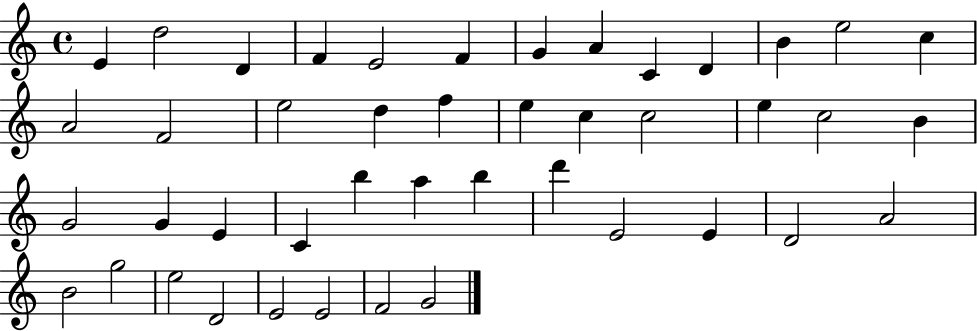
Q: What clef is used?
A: treble